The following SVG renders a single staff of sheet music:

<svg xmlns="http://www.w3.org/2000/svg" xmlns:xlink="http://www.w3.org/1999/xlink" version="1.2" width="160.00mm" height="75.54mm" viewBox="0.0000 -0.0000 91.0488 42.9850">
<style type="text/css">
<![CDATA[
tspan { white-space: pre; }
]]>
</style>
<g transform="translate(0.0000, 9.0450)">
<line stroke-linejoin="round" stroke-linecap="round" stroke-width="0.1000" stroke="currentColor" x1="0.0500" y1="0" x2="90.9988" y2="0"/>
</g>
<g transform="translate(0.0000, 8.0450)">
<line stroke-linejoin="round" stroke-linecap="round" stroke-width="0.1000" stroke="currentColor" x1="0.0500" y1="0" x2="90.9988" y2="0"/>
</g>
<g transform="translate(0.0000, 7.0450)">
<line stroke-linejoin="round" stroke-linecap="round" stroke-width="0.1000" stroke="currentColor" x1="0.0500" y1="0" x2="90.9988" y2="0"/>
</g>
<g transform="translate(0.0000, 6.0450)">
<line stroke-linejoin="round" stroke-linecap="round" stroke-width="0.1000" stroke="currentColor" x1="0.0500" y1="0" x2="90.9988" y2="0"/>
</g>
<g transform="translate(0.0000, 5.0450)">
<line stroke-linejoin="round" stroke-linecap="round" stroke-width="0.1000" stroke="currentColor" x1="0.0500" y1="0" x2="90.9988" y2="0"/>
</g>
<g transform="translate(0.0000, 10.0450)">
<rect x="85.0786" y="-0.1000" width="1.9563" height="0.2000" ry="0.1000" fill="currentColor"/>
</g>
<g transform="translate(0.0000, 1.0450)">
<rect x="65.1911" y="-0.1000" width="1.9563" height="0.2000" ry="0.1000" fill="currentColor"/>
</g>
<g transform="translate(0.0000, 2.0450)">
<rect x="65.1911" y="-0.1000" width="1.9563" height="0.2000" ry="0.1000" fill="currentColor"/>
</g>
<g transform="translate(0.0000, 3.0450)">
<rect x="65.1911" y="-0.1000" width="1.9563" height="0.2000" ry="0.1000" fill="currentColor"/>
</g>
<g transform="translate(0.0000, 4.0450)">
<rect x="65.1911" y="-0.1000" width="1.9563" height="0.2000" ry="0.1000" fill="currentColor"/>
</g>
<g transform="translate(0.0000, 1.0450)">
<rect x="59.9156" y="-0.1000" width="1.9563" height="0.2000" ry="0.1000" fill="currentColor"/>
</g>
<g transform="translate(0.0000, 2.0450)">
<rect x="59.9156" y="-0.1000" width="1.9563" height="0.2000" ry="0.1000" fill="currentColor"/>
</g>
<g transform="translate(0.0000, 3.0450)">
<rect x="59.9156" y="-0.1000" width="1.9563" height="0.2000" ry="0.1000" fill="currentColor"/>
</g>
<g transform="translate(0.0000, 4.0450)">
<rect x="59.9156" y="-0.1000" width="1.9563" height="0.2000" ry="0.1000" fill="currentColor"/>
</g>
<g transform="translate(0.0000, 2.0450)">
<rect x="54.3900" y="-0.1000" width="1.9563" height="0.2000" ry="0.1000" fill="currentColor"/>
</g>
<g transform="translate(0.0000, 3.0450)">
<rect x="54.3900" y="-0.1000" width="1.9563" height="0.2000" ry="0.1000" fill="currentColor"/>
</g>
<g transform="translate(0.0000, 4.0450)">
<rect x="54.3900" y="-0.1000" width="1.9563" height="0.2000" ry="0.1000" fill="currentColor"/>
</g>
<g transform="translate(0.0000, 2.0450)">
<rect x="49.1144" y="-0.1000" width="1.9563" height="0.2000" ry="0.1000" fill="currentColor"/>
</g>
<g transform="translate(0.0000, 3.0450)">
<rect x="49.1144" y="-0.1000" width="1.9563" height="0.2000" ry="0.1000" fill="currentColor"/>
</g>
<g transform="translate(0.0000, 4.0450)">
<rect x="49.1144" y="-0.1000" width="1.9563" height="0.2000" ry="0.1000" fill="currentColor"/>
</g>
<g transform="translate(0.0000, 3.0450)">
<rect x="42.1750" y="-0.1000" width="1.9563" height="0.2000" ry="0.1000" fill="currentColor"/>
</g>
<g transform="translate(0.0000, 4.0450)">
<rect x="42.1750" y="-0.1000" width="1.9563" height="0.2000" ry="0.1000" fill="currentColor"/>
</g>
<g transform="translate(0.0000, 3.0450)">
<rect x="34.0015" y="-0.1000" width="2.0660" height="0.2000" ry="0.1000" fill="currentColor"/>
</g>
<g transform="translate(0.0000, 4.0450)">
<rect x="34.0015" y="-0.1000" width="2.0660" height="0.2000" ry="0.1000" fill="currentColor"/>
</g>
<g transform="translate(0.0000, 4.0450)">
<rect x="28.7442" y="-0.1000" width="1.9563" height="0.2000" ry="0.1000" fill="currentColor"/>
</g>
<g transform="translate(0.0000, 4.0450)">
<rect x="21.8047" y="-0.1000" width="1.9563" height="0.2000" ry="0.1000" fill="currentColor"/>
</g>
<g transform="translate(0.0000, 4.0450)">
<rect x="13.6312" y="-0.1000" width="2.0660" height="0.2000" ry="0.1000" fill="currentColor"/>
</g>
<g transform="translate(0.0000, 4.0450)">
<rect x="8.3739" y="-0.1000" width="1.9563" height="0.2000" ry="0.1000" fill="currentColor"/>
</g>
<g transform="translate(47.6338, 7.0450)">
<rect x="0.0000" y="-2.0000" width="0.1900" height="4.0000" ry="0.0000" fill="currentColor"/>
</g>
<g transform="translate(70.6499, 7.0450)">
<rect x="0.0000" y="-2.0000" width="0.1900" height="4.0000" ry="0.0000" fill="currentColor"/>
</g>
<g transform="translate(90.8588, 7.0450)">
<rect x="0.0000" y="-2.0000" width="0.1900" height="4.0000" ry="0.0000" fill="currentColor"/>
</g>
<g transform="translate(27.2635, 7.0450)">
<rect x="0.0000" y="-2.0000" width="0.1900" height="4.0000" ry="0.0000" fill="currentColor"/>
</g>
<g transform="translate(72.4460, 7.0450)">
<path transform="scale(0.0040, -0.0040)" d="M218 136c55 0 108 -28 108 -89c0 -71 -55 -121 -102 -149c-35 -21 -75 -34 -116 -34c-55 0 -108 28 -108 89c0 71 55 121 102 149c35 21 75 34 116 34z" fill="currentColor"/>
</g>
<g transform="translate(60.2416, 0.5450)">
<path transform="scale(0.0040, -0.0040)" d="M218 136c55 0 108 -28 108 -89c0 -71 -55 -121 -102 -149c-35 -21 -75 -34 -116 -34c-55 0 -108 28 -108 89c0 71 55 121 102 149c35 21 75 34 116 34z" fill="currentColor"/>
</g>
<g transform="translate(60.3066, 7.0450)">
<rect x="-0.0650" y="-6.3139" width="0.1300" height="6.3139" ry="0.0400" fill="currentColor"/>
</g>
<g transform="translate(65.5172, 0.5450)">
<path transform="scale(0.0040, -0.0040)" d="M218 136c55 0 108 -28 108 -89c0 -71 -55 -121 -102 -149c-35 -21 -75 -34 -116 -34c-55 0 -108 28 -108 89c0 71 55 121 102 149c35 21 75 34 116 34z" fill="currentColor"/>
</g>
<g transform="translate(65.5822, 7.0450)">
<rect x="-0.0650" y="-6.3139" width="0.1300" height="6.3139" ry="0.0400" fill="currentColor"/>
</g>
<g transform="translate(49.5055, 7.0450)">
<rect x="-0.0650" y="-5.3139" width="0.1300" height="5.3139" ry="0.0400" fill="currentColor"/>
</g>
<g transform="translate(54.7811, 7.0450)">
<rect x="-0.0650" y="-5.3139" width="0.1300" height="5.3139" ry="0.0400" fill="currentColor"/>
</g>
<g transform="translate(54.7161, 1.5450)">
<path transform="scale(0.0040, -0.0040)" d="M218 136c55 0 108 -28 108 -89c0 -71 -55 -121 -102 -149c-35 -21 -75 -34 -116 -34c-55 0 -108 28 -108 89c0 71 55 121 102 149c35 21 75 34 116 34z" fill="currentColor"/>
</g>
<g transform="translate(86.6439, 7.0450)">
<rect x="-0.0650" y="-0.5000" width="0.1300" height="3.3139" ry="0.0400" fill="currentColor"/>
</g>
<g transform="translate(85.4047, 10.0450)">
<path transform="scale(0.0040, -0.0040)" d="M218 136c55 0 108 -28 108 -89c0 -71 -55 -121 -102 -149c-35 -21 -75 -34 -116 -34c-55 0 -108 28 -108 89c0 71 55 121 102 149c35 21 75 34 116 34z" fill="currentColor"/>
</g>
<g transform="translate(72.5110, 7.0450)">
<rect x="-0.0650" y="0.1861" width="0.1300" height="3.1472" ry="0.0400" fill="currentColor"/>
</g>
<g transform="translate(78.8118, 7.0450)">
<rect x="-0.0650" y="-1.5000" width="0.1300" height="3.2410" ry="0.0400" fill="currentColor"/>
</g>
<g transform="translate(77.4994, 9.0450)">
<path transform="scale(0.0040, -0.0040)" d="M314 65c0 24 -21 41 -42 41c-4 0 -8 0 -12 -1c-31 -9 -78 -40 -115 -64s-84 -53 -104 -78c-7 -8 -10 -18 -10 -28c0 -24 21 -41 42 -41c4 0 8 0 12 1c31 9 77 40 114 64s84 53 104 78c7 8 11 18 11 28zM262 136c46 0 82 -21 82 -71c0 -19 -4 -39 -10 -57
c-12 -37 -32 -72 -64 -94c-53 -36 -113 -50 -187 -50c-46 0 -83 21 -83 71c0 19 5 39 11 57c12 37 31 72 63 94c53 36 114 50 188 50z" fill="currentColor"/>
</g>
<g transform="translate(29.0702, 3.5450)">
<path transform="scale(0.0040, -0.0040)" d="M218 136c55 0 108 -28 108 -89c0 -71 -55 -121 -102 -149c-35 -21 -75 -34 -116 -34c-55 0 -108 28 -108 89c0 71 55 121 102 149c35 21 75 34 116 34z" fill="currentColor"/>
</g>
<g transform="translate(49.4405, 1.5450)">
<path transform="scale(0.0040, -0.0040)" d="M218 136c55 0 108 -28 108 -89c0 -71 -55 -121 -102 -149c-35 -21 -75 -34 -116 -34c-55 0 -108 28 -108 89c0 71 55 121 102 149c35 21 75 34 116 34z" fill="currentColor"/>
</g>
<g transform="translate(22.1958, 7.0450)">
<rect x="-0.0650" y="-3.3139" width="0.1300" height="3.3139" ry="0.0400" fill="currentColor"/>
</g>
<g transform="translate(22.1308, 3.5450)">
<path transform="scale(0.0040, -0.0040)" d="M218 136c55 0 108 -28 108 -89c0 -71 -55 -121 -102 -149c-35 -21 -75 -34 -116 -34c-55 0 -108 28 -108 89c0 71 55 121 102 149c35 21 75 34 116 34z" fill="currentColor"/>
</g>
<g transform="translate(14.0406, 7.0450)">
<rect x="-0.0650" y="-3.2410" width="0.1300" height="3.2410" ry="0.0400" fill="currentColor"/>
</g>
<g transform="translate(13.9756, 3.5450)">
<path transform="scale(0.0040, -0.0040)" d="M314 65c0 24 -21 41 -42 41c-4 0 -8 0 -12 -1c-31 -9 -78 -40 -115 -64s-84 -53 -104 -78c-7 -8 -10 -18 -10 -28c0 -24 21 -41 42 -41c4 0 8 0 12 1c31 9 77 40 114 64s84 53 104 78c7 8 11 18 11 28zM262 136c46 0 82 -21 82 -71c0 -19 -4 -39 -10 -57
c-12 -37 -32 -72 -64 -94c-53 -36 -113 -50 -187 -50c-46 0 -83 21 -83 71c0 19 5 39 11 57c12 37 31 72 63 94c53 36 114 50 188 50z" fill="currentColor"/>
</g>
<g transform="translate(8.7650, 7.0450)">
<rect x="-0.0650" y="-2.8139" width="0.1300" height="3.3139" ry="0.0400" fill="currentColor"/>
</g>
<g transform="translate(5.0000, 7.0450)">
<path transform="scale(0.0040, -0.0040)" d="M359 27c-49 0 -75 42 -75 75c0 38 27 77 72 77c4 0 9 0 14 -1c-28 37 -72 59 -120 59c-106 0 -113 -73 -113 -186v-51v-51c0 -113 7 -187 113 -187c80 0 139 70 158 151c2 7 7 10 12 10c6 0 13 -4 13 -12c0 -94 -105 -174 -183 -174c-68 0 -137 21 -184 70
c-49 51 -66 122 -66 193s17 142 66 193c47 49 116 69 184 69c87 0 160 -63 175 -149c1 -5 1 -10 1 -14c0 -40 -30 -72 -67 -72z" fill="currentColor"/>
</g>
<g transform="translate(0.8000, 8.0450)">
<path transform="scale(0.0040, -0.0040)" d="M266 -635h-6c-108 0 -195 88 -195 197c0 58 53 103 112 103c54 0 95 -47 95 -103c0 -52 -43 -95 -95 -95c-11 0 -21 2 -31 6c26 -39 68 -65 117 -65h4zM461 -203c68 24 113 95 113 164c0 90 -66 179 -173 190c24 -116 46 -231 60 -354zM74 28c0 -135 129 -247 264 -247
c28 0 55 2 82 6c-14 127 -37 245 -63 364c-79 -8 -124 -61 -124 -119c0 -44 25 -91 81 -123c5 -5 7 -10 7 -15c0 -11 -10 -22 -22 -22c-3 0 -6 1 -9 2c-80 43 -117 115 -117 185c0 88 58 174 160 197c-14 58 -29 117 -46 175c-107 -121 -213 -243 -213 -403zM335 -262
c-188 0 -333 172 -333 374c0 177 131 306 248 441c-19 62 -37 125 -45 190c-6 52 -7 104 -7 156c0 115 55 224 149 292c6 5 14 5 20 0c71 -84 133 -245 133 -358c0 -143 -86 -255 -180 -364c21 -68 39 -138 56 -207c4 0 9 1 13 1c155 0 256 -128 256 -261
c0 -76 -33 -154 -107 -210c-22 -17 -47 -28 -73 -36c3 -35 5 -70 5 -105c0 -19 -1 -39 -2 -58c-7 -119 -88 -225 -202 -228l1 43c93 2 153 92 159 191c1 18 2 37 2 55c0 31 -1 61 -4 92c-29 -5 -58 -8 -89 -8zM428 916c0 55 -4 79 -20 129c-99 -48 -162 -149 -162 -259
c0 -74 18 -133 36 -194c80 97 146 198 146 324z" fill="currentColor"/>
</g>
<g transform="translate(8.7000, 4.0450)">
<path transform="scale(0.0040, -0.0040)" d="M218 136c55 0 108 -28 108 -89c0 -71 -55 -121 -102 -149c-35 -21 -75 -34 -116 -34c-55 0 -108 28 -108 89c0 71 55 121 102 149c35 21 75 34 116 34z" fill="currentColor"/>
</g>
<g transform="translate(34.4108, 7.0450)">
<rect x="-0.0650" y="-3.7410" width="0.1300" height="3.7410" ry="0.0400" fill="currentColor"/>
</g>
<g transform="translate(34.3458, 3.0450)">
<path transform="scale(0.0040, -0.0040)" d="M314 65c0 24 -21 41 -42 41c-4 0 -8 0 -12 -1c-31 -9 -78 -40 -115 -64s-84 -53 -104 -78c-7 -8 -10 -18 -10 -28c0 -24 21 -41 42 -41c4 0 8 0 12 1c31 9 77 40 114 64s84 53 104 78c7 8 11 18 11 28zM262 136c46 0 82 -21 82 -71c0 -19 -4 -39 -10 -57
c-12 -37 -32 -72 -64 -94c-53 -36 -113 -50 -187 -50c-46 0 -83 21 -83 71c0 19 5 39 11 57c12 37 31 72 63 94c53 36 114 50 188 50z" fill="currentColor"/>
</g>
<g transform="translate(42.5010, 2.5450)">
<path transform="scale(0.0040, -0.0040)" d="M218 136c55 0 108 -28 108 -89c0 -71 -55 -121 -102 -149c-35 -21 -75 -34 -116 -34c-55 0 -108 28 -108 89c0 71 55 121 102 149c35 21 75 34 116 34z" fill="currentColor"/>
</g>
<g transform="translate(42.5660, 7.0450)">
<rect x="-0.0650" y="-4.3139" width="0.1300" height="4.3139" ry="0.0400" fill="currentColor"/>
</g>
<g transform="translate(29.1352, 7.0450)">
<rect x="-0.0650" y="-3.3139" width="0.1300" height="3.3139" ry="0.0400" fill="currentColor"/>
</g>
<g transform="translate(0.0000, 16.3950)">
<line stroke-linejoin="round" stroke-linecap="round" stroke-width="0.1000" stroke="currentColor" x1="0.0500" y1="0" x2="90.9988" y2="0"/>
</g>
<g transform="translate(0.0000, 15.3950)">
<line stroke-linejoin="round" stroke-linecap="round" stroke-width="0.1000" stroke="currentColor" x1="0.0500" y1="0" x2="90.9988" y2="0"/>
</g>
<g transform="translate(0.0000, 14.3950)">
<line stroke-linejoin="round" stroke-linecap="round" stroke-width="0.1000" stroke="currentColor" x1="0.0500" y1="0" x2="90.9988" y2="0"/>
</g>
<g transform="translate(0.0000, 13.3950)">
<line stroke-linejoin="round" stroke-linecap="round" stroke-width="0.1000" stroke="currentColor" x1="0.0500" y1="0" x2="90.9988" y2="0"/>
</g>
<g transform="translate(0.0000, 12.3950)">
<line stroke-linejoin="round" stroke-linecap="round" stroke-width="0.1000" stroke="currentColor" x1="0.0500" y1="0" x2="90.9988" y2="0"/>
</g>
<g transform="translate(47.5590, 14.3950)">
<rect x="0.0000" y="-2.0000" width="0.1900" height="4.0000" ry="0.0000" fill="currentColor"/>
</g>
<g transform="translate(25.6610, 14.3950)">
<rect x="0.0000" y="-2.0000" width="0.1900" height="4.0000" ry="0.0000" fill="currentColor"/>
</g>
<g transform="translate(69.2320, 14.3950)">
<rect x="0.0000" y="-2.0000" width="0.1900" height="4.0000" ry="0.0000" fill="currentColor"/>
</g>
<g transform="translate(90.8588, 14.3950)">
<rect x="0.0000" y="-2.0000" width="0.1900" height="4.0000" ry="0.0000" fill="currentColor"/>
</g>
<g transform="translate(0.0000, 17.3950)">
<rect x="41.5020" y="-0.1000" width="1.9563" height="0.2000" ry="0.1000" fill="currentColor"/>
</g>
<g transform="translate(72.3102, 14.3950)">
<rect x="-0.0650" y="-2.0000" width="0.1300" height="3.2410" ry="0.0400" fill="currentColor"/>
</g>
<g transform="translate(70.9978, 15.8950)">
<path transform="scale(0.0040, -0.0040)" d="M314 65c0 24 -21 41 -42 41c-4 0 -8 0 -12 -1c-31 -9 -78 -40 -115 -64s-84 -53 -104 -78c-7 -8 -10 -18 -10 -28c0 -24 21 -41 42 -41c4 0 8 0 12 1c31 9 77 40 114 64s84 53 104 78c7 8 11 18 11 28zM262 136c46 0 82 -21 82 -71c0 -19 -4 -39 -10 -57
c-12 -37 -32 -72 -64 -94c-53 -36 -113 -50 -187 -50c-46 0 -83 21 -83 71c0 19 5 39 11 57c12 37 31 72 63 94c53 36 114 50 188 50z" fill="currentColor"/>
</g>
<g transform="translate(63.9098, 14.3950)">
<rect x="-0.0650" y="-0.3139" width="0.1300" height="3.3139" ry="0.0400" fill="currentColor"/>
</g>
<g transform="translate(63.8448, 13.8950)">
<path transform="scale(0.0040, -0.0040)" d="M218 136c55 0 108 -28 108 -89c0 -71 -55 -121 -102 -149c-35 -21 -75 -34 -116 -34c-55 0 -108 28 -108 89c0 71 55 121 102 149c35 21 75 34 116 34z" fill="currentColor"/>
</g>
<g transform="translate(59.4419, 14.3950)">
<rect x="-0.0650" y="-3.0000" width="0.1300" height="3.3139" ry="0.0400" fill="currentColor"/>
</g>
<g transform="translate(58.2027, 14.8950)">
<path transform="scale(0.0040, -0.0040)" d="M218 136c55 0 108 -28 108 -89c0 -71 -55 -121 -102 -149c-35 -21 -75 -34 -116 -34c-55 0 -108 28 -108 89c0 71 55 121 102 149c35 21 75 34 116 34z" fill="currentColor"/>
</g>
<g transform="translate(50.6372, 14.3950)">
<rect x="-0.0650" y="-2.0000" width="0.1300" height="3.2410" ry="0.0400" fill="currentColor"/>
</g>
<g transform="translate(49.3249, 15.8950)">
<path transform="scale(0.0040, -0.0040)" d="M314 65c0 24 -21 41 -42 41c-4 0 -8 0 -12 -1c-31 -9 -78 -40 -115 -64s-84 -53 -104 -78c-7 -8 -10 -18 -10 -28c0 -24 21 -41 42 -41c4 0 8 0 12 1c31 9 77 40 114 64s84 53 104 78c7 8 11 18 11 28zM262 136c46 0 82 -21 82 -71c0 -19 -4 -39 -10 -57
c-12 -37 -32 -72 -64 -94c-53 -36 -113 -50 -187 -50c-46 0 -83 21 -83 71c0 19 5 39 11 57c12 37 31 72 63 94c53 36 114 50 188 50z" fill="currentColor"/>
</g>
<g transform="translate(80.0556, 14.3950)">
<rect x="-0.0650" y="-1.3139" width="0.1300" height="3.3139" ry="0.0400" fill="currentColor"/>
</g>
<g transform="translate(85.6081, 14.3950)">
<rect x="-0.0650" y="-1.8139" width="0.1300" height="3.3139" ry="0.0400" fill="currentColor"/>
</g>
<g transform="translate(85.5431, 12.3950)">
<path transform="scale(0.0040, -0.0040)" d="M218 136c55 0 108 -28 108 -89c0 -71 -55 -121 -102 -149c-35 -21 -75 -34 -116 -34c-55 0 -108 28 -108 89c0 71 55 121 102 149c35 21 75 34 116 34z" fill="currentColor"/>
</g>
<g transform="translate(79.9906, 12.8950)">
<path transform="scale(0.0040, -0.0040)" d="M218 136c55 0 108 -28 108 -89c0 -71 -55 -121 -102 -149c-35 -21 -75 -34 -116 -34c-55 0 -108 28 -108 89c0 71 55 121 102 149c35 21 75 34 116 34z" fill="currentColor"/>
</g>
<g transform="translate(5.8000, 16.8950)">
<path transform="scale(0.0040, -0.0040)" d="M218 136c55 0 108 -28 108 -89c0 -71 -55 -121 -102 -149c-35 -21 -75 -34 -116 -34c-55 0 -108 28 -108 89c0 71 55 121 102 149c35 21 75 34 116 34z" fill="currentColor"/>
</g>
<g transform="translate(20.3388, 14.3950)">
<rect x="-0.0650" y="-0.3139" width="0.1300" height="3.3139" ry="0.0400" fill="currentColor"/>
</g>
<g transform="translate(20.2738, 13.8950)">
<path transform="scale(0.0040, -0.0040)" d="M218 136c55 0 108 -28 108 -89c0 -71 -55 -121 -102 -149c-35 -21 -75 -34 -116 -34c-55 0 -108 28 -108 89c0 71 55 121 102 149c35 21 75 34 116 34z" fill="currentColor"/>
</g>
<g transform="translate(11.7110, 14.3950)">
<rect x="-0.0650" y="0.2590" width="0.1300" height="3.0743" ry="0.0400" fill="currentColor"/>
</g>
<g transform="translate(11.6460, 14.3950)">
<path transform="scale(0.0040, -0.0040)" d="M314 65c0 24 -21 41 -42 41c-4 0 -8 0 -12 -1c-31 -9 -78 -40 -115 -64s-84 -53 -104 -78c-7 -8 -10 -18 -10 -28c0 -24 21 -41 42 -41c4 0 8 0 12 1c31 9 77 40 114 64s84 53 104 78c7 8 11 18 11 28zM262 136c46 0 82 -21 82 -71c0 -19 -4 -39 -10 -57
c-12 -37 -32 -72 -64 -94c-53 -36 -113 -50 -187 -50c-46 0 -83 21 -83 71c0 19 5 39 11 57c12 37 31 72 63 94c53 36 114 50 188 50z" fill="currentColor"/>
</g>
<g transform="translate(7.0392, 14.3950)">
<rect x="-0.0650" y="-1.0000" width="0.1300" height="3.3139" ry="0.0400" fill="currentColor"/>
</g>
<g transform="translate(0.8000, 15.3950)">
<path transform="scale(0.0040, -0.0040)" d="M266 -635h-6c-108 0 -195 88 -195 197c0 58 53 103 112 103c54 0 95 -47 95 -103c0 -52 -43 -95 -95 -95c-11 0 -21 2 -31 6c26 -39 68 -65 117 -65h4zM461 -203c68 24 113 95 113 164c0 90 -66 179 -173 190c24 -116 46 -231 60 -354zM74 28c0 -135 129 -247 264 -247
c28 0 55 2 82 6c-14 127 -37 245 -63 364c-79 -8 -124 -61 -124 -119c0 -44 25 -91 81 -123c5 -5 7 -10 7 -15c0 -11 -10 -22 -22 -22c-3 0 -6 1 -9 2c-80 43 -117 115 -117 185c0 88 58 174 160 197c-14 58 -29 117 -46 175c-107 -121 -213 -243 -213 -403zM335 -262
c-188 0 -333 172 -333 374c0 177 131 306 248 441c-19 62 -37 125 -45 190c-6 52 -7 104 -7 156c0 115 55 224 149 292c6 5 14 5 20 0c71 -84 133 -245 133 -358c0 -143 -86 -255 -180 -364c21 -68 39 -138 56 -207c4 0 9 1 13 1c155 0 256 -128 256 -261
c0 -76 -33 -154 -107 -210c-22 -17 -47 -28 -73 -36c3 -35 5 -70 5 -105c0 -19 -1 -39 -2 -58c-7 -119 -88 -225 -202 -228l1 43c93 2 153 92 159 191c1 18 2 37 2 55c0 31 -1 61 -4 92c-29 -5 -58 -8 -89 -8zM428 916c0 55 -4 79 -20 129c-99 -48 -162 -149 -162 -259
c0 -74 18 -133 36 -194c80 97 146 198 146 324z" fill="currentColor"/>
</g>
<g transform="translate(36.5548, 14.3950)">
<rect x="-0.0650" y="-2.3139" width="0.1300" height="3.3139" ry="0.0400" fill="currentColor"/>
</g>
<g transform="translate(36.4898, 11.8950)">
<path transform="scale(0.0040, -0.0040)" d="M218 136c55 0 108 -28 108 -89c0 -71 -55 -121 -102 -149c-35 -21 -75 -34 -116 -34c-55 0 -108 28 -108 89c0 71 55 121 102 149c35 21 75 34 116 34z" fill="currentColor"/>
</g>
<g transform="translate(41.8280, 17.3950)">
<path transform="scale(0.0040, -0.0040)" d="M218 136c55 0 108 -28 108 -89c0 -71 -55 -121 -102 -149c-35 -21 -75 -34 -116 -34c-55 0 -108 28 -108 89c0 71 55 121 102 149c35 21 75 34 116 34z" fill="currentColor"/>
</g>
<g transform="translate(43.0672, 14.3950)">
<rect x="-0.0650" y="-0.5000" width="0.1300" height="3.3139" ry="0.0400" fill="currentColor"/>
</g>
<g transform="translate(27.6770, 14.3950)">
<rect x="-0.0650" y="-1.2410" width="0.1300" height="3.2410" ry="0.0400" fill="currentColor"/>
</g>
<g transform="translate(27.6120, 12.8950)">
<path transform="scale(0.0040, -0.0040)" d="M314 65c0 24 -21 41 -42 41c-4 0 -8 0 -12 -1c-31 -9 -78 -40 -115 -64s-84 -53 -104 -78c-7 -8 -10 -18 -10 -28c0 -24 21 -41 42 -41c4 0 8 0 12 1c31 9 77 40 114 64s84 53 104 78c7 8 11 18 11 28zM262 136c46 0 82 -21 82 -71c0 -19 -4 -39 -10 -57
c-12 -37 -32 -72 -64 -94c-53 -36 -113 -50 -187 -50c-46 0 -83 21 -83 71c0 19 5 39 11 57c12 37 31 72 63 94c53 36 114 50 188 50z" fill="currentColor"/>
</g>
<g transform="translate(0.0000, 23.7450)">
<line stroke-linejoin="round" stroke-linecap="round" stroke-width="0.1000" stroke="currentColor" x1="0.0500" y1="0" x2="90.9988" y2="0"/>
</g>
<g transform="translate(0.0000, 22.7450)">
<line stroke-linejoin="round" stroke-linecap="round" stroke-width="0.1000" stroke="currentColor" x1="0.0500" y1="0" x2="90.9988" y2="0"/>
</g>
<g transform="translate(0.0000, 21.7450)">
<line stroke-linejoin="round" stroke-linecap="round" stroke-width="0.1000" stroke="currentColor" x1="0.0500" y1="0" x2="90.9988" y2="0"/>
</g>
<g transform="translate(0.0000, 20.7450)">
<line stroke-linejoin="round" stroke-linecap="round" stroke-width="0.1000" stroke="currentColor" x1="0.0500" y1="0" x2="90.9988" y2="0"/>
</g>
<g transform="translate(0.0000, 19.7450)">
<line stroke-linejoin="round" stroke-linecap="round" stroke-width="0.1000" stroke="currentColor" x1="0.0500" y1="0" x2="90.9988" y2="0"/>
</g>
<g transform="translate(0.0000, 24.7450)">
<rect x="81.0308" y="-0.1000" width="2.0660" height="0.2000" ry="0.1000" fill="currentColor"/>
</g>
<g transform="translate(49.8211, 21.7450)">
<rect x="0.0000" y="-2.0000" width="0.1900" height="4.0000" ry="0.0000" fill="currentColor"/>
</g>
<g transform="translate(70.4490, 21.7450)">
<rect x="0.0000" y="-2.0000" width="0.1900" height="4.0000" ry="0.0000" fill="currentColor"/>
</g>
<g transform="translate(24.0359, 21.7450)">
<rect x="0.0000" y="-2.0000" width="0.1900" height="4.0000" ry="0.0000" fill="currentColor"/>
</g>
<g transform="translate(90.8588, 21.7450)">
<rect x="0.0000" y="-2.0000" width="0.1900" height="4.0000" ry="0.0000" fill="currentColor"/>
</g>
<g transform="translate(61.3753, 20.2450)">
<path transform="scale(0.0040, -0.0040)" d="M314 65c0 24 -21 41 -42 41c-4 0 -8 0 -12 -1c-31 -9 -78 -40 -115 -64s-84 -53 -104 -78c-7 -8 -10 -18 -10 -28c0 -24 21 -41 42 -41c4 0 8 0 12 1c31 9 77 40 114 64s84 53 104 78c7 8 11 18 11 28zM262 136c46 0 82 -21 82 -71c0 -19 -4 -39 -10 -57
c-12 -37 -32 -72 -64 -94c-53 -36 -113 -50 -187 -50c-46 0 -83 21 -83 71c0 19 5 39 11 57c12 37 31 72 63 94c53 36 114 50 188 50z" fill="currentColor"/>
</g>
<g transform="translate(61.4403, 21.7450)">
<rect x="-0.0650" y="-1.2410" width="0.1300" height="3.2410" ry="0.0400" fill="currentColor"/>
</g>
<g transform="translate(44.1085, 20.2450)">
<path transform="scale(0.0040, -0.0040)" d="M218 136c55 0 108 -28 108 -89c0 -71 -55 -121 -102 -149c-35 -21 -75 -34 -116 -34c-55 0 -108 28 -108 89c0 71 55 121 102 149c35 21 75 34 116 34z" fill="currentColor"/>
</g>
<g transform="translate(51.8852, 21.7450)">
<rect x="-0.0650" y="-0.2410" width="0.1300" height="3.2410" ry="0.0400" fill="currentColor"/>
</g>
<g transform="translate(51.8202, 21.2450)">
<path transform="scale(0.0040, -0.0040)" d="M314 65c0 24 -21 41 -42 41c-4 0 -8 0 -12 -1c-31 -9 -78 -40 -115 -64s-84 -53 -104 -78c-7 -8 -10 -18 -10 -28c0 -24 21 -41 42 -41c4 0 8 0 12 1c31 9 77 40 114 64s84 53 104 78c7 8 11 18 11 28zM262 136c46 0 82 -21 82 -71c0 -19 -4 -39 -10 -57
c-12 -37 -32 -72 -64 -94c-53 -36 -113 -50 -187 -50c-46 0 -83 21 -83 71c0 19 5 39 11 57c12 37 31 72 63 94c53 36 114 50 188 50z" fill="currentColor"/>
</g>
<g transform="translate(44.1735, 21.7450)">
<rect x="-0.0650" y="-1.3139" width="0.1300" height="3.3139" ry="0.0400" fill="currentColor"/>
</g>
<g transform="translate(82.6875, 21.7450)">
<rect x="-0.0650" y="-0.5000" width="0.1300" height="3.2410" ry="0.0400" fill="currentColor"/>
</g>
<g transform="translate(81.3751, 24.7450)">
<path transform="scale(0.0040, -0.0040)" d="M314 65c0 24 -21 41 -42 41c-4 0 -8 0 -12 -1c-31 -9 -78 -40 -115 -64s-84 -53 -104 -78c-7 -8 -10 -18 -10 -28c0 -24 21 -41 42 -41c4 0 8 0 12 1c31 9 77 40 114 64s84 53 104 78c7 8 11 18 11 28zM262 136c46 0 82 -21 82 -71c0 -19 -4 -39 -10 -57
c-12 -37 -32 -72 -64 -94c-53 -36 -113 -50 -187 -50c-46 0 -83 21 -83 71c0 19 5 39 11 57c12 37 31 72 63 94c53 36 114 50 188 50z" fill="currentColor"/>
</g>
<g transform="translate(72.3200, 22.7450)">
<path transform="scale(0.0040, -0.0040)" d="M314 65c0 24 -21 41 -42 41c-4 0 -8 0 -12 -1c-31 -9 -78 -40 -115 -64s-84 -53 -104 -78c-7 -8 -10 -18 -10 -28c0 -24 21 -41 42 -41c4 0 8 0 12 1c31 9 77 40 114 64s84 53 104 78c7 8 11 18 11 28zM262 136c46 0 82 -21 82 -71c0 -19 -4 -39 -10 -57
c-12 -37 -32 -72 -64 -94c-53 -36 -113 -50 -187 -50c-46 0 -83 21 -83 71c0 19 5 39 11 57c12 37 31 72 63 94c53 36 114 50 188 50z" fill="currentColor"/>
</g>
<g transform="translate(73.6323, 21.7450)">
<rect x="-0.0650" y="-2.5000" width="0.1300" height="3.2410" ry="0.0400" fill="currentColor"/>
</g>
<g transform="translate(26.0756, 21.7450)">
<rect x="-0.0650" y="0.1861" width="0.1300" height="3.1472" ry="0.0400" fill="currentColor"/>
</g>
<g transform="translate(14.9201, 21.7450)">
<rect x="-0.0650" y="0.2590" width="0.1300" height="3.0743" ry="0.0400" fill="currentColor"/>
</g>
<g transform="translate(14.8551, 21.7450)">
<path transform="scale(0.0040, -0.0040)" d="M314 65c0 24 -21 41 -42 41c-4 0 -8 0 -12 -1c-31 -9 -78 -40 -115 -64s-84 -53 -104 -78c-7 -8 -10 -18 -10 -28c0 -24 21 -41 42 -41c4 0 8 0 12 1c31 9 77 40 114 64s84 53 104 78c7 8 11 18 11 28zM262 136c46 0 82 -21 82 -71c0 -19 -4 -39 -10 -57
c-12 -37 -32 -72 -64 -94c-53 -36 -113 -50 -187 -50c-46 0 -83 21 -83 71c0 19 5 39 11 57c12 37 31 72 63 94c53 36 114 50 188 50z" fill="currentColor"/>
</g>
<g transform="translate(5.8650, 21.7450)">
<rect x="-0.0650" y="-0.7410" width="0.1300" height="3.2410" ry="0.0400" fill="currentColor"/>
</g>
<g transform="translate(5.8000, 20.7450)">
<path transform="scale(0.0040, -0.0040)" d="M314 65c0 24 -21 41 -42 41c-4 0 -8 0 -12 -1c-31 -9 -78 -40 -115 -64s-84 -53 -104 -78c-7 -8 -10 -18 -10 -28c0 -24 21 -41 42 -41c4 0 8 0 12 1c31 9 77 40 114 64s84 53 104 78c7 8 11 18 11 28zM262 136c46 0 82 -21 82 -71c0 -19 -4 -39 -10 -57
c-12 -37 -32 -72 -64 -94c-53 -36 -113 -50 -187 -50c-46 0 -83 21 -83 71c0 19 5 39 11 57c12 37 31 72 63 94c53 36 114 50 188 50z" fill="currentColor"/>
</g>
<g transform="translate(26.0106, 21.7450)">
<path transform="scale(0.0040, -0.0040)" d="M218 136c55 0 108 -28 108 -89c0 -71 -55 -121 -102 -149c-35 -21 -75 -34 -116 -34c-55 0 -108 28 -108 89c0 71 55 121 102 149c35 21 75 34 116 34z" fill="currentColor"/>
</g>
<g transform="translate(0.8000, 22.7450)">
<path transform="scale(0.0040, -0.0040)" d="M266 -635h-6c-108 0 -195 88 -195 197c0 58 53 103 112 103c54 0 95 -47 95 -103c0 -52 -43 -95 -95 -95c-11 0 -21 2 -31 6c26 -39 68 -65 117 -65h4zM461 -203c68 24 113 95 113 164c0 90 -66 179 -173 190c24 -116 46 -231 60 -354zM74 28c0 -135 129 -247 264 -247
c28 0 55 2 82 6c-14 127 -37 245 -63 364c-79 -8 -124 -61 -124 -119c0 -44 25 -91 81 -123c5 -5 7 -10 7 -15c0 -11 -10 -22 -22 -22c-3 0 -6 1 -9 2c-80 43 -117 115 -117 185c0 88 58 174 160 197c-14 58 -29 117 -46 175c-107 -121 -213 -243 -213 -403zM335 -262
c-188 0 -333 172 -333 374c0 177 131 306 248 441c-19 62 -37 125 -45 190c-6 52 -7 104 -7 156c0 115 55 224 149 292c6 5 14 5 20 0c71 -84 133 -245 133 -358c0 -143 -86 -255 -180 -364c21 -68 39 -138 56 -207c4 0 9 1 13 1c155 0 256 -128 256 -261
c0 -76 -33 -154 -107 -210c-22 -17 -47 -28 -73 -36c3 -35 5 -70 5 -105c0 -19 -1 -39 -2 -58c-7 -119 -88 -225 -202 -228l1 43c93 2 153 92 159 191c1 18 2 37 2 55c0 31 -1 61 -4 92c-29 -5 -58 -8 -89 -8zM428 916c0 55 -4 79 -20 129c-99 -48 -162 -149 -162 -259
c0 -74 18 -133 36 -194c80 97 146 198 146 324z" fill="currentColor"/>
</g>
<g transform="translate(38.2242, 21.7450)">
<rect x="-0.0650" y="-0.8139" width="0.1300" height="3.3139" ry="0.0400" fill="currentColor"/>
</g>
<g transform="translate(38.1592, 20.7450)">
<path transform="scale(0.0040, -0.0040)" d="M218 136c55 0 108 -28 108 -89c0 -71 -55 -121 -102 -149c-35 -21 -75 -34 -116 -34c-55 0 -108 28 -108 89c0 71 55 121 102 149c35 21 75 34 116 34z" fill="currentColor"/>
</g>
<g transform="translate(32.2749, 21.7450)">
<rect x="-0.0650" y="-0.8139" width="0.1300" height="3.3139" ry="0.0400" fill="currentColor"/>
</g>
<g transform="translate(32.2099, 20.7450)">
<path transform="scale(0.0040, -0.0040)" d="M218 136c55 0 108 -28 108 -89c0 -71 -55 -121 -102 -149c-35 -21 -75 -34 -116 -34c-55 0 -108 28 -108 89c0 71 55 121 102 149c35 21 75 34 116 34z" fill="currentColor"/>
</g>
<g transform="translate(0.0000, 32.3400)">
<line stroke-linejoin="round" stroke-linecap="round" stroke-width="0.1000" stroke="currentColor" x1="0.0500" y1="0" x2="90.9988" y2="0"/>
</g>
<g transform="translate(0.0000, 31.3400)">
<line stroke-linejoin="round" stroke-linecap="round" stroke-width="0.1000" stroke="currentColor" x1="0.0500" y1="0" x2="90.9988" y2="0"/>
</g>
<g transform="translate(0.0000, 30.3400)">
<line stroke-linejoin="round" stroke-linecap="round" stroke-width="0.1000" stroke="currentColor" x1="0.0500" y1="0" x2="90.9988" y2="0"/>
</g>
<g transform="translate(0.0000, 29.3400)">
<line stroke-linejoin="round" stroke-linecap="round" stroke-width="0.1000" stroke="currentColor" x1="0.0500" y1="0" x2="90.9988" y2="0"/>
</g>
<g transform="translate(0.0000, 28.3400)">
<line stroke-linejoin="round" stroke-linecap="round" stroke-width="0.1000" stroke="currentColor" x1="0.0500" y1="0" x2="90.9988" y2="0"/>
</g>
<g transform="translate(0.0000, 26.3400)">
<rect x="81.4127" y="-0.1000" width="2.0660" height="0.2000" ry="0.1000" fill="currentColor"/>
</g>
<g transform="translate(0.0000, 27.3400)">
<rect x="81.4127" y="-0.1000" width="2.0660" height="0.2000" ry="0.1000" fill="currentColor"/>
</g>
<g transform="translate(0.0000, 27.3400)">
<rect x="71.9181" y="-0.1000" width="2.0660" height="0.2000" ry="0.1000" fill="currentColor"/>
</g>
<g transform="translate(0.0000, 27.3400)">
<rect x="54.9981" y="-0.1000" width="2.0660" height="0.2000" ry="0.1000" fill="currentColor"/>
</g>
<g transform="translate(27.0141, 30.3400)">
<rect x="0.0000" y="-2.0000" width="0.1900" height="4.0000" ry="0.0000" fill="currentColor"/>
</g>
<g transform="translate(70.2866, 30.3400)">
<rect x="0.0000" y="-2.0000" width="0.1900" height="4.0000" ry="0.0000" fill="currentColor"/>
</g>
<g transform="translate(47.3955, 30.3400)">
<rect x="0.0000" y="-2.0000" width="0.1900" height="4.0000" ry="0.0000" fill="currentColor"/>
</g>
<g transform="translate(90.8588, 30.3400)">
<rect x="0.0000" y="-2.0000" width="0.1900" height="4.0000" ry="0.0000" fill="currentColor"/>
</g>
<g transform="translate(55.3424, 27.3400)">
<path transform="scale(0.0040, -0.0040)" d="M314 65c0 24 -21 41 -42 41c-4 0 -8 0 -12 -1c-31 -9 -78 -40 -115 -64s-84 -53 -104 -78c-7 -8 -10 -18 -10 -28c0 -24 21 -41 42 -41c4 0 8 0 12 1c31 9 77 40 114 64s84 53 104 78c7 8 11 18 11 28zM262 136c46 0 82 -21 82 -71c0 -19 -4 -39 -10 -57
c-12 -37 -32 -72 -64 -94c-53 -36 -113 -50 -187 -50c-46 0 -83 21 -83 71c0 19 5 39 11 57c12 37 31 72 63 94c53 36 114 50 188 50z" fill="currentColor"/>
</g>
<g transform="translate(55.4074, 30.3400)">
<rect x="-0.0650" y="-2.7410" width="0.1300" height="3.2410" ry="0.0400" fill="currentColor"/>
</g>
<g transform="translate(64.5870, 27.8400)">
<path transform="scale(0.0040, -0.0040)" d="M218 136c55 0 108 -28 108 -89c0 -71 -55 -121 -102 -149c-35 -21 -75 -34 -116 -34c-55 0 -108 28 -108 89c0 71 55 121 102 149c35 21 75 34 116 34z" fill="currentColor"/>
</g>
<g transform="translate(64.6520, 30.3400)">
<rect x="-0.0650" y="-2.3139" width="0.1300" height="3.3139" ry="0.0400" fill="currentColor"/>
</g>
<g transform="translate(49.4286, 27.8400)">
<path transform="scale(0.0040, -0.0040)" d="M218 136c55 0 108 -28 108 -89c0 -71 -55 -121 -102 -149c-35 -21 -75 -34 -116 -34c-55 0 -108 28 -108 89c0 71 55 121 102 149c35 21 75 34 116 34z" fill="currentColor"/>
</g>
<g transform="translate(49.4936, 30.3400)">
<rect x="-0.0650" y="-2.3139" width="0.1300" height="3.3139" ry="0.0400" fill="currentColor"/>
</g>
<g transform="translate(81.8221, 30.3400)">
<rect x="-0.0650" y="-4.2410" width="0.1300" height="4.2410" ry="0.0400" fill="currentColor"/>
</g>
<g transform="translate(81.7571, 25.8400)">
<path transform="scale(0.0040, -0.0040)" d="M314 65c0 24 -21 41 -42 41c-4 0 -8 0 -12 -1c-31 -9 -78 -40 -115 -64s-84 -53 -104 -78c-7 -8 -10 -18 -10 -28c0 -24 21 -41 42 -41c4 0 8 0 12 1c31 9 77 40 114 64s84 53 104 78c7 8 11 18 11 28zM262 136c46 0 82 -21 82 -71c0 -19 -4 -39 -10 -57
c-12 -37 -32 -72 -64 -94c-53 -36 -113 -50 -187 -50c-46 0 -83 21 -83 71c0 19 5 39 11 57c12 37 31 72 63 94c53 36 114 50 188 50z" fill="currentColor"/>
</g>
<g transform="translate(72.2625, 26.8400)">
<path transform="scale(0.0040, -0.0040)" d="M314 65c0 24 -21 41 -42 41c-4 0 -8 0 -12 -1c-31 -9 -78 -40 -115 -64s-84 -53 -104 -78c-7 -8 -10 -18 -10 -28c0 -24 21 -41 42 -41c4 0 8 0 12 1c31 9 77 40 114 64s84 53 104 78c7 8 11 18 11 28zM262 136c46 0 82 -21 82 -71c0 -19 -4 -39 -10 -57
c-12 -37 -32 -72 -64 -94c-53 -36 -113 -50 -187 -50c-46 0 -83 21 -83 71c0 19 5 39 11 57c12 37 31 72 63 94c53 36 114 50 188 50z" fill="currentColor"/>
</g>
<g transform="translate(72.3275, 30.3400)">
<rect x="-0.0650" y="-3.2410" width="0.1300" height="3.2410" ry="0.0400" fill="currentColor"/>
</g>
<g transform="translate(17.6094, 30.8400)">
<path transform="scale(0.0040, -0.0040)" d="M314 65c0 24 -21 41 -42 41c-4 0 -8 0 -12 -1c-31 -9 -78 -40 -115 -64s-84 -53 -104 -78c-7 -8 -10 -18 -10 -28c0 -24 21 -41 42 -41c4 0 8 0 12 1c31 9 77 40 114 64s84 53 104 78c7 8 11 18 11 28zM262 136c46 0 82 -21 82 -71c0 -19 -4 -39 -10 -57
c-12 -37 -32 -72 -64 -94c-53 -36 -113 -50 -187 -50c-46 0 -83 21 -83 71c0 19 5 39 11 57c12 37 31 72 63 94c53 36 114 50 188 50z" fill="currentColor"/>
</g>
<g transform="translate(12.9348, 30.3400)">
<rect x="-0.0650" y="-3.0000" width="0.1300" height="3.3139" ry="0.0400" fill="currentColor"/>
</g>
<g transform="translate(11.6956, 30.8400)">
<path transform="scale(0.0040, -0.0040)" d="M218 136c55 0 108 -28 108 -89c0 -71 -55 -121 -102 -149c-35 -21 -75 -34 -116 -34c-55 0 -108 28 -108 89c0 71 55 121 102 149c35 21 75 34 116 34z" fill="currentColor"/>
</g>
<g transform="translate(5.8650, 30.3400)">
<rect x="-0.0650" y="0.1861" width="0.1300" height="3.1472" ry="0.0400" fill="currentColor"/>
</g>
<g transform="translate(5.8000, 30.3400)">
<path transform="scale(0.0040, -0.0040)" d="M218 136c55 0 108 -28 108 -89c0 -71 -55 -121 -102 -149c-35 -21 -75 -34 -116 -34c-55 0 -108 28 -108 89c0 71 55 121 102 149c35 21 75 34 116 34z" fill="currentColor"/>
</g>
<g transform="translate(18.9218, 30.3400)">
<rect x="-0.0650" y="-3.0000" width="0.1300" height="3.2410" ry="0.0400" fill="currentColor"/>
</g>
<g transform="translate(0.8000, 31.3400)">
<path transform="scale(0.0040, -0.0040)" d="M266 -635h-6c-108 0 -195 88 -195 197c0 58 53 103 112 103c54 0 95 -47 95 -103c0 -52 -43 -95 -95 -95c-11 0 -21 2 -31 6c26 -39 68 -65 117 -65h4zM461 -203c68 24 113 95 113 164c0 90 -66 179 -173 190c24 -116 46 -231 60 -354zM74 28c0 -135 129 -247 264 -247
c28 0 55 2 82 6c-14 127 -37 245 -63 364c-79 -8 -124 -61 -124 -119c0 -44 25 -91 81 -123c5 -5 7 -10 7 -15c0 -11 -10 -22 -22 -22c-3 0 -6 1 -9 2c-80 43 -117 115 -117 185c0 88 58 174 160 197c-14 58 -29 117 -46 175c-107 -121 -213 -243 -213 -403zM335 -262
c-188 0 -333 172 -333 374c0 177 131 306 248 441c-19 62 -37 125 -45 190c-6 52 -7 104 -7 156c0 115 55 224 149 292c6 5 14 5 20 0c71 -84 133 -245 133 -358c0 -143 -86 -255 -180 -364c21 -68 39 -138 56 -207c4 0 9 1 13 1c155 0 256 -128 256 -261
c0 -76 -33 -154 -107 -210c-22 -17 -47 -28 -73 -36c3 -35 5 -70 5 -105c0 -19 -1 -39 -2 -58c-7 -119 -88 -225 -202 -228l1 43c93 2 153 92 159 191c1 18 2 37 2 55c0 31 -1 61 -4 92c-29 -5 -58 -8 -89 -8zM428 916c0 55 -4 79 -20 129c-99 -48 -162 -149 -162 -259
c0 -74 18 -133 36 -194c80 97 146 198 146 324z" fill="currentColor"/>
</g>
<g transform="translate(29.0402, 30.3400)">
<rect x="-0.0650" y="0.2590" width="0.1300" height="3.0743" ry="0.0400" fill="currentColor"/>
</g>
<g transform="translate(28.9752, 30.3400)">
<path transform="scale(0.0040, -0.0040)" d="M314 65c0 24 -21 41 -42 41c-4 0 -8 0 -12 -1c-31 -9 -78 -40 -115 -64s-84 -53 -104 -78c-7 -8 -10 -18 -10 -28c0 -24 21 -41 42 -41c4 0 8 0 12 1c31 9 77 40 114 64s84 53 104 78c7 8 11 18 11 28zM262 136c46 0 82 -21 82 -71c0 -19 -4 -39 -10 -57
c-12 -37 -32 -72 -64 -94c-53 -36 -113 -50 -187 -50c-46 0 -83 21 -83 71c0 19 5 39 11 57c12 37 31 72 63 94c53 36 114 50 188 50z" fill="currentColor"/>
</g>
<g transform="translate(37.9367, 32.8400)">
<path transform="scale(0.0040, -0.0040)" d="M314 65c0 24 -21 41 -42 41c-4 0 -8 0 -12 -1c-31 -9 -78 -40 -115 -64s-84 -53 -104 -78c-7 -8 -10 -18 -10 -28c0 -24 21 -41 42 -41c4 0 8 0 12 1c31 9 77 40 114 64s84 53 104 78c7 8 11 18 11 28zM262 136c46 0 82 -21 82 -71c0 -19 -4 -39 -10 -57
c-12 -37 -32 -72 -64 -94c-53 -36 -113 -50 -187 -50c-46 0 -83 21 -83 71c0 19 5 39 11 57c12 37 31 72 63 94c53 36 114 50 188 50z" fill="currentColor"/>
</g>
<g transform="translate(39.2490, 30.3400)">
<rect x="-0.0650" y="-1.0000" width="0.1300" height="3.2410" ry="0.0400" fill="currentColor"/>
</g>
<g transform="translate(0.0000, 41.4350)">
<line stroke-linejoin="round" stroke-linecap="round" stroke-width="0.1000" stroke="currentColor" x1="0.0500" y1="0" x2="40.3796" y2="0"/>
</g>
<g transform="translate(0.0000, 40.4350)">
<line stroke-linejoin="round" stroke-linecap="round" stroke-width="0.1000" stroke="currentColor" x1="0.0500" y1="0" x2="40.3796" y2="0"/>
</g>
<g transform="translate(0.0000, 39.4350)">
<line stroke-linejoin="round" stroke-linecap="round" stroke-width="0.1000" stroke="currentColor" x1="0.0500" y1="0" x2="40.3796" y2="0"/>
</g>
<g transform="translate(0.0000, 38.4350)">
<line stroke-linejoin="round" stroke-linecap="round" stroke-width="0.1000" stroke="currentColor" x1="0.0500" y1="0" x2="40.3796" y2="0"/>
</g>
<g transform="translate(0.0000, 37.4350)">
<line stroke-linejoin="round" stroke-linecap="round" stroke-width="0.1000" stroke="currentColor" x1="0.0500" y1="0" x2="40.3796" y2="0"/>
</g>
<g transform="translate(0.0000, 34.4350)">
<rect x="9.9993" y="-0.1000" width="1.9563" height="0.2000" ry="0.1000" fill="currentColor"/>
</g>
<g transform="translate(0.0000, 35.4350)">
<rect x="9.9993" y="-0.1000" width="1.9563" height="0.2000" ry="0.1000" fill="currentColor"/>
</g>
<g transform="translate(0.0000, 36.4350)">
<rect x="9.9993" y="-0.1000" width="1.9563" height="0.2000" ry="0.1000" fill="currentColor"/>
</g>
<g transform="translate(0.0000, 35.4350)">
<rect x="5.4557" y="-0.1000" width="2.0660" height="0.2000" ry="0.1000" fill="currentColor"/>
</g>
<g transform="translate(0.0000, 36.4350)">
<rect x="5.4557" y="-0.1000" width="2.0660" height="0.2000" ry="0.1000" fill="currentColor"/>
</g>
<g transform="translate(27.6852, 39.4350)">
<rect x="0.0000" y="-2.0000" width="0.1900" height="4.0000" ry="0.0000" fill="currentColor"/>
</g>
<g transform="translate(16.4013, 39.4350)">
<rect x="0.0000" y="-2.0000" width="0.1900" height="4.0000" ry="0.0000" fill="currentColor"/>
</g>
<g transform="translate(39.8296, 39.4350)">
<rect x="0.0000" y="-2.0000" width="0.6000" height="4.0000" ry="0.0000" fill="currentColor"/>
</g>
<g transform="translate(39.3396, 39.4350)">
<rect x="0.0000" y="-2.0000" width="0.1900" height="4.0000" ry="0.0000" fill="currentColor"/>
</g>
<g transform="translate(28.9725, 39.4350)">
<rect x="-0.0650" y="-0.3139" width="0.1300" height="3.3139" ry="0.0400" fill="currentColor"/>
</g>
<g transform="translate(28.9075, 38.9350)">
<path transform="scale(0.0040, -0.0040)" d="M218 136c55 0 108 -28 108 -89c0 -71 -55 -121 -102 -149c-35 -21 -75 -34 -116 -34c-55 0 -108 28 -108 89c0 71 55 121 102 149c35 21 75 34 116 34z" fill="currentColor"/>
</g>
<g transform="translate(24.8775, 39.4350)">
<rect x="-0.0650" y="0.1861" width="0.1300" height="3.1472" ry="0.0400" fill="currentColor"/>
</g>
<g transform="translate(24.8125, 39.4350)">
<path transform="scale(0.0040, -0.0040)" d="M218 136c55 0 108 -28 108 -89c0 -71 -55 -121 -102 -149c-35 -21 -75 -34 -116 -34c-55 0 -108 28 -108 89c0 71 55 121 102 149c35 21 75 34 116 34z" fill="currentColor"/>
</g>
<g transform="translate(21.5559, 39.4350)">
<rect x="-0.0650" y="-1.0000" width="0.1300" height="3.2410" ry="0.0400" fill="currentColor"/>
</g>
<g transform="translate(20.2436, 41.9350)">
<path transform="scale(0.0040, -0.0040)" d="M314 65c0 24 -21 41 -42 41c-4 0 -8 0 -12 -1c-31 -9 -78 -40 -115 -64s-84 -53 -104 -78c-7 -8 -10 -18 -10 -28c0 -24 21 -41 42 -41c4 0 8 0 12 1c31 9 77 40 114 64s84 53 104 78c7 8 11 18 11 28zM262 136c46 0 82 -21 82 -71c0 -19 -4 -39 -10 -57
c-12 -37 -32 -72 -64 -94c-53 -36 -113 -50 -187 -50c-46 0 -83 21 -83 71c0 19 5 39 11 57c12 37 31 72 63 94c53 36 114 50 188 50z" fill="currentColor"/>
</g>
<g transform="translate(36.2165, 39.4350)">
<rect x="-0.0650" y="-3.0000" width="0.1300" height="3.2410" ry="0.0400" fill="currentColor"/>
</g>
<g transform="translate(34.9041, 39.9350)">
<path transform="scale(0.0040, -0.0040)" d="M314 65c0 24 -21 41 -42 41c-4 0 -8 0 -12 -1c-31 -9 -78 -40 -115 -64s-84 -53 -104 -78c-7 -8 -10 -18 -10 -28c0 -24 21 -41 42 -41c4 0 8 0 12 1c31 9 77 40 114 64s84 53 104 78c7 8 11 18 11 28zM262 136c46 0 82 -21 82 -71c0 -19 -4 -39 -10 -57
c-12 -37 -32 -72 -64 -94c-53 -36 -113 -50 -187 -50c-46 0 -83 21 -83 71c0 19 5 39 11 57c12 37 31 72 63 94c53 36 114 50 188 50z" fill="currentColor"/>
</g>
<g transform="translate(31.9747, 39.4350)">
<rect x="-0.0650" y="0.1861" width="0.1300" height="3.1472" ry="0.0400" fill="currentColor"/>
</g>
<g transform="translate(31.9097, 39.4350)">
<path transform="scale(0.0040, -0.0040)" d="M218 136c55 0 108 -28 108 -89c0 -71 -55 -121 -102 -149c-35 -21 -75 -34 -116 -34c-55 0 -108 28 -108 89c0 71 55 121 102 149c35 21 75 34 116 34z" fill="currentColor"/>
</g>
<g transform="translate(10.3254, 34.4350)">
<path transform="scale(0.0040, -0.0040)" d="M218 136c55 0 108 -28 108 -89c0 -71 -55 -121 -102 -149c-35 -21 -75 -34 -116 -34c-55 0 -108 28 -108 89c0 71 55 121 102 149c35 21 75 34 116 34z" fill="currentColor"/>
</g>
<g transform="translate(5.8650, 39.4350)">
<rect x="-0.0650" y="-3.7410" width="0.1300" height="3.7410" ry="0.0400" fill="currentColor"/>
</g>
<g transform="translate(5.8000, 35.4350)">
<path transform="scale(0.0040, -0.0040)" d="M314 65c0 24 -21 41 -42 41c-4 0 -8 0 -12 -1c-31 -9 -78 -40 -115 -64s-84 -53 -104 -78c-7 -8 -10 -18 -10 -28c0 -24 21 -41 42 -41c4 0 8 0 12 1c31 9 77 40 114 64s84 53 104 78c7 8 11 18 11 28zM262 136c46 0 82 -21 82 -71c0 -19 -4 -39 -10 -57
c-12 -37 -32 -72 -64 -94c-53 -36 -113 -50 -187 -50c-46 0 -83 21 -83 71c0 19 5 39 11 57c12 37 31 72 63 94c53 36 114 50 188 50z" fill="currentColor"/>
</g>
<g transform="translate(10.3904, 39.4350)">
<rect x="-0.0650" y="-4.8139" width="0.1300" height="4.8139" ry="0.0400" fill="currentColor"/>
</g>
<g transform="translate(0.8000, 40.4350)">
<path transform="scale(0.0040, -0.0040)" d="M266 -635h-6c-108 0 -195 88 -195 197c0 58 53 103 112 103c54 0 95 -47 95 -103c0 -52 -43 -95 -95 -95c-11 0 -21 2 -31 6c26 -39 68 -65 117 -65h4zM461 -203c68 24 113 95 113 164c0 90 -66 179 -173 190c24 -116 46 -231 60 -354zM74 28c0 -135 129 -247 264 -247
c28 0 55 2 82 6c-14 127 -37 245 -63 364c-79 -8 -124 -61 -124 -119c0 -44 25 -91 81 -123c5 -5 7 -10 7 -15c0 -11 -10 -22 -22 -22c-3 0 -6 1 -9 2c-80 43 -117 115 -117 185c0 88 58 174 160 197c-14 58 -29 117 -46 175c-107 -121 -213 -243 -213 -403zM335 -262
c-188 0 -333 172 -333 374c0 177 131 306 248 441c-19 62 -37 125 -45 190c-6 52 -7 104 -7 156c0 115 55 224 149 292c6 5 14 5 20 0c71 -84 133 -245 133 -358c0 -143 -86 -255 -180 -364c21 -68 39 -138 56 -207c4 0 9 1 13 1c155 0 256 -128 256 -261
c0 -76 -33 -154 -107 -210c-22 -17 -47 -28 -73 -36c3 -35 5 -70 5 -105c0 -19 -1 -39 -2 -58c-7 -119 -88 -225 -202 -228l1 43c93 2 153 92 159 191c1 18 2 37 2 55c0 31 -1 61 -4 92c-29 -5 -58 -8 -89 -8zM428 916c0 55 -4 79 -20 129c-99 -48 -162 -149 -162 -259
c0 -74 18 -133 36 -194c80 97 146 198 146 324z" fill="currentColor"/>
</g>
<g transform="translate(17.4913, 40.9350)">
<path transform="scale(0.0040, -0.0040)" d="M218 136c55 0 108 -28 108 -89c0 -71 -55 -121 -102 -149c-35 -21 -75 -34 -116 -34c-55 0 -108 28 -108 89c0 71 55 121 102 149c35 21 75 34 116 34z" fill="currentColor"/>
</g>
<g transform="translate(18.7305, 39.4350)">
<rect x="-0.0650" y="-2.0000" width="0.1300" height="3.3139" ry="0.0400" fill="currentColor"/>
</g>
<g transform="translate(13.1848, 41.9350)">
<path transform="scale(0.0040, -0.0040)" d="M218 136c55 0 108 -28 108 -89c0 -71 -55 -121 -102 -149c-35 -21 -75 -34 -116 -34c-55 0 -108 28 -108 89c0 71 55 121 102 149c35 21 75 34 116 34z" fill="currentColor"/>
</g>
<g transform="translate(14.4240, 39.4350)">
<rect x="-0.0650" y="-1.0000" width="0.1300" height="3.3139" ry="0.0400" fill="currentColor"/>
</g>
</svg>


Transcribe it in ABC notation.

X:1
T:
M:C
L:1/8
K:C
a2 b4 b2 | b2 c'4 d'2 | f'2 f'2 a'2 a'2 | B2 E4 C2 |
D2 B4 c2 | e4 g2 C2 | F4 A2 c2 | F4 e2 f2 |
d4 B4 | B2 d2 d2 e2 | c4 e4 | G4 C4 |
B2 A2 A4 | B4 D4 | g2 a4 g2 | b4 d'4 |
c'4 e'2 D2 | F2 D4 B2 | c2 B2 A4 |]